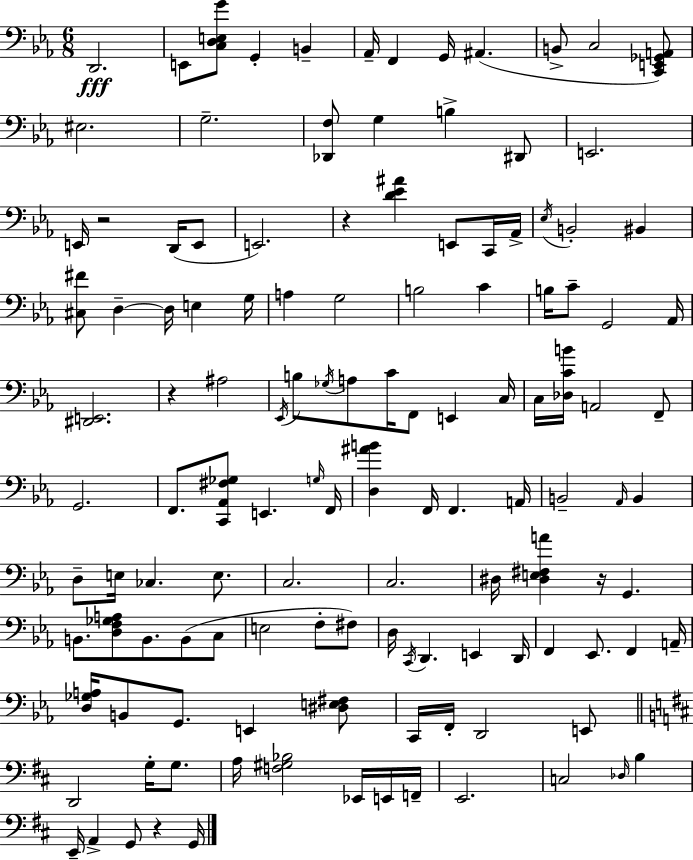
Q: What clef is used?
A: bass